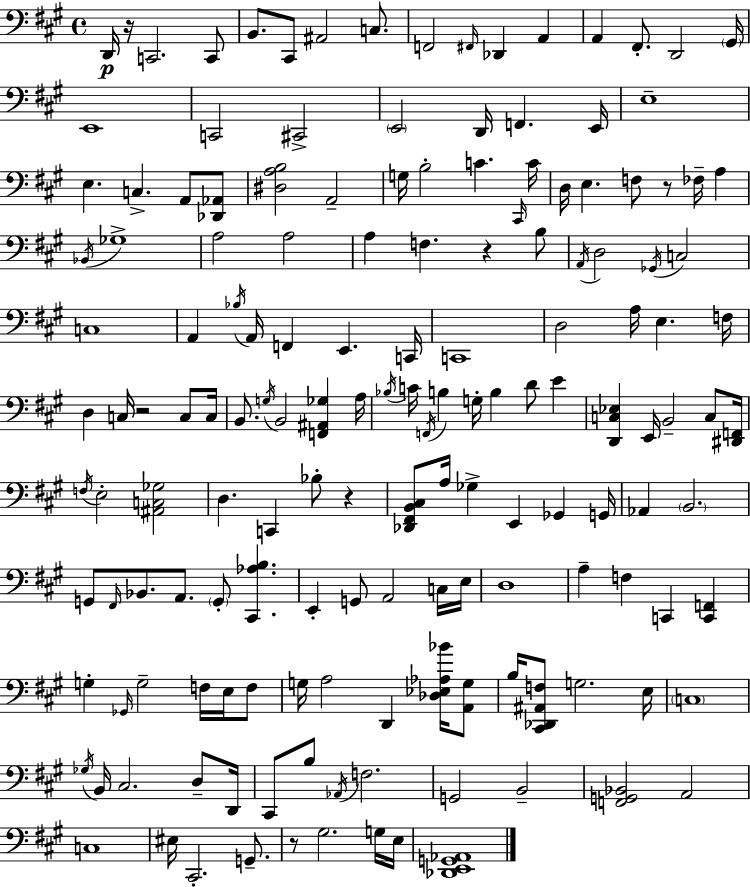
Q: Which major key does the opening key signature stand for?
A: A major